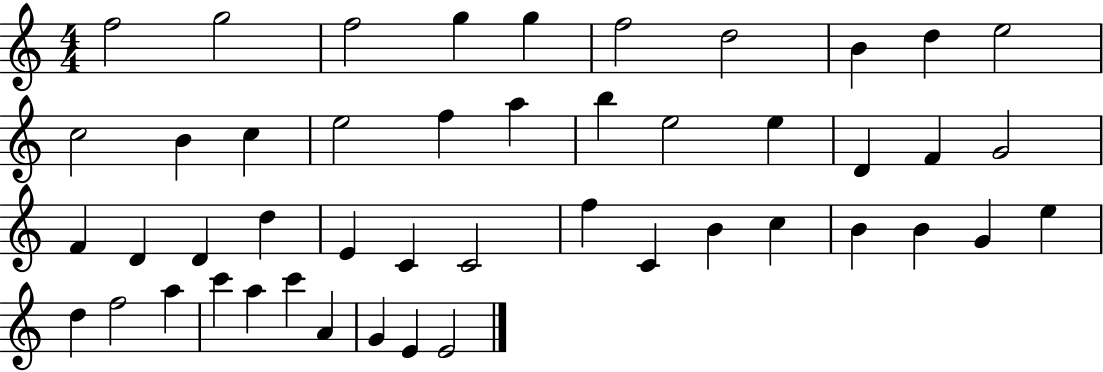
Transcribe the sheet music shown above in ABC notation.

X:1
T:
M:4/4
L:1/8
K:C
f4 g4 | f4 g2 g2 | f4 d4 | B2 d2 e4 |
c4 B2 c2 | e4 f2 a2 | b2 e4 e2 | D2 F2 G4 |
F2 D2 D2 d2 | E2 C2 C4 | f2 C2 B2 c2 | B2 B2 G2 e2 |
d2 f4 a2 | c'2 a2 c'2 A2 | G2 E2 E4 |]